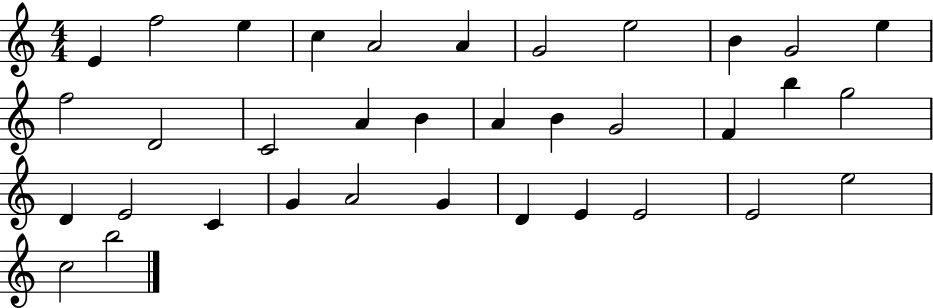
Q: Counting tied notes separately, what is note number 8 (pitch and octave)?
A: E5